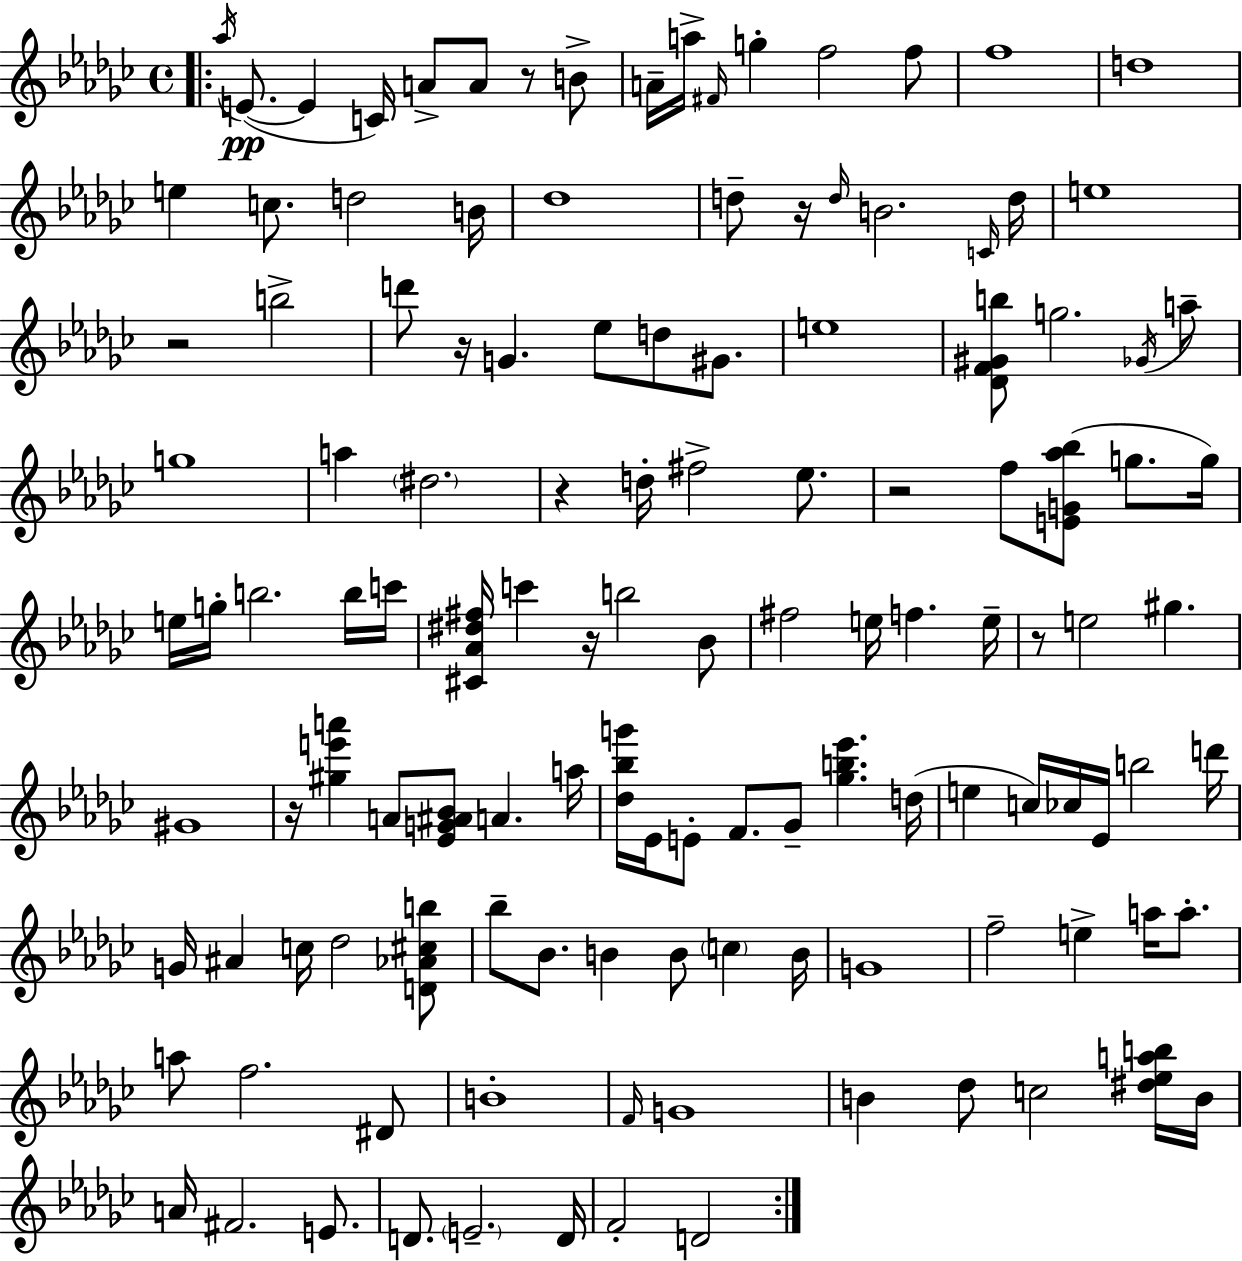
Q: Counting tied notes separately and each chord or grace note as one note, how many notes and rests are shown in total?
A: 125